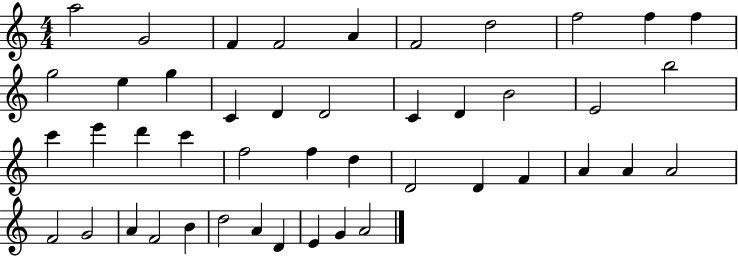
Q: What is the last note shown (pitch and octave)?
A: A4